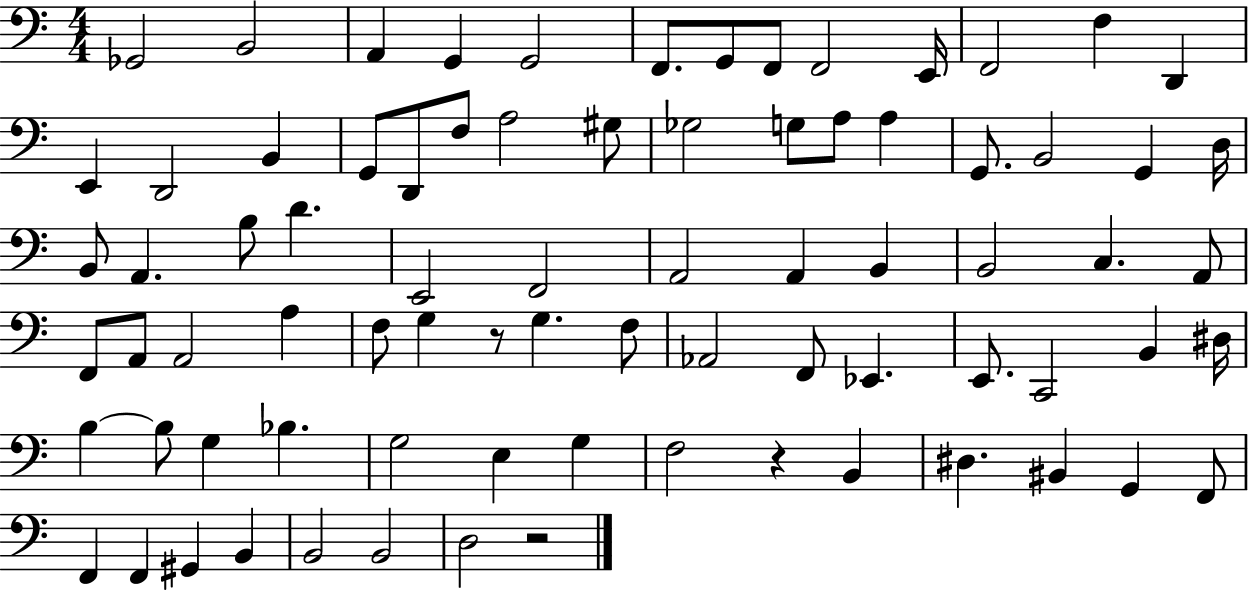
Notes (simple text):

Gb2/h B2/h A2/q G2/q G2/h F2/e. G2/e F2/e F2/h E2/s F2/h F3/q D2/q E2/q D2/h B2/q G2/e D2/e F3/e A3/h G#3/e Gb3/h G3/e A3/e A3/q G2/e. B2/h G2/q D3/s B2/e A2/q. B3/e D4/q. E2/h F2/h A2/h A2/q B2/q B2/h C3/q. A2/e F2/e A2/e A2/h A3/q F3/e G3/q R/e G3/q. F3/e Ab2/h F2/e Eb2/q. E2/e. C2/h B2/q D#3/s B3/q B3/e G3/q Bb3/q. G3/h E3/q G3/q F3/h R/q B2/q D#3/q. B#2/q G2/q F2/e F2/q F2/q G#2/q B2/q B2/h B2/h D3/h R/h